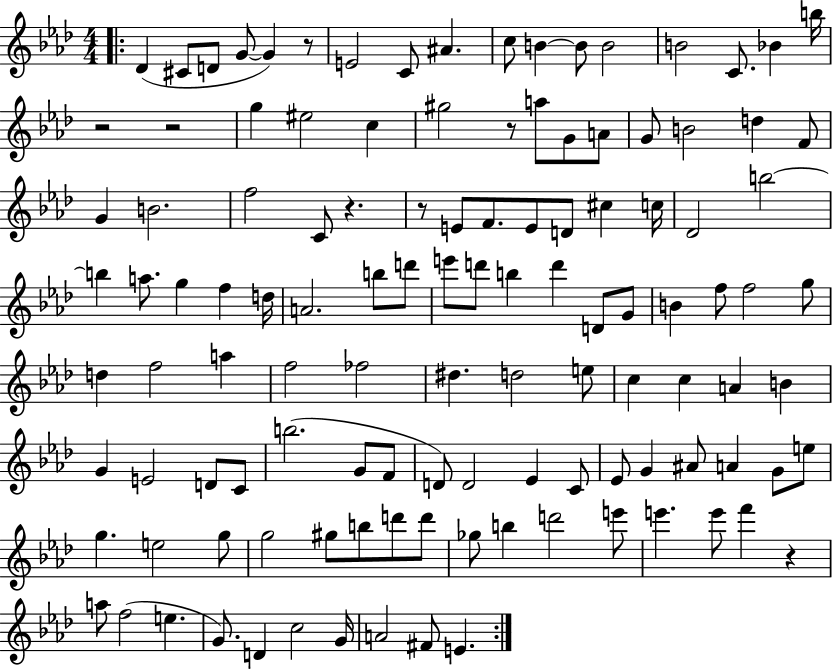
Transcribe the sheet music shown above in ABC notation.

X:1
T:
M:4/4
L:1/8
K:Ab
|: (D2 ^C =D G- G2) z | =E4 C ^A3 | c =B2- =B =B4 | =B4 C3/2 _B2 =b/2 |
z4 z4 | g2 ^e4 c2 | ^g4 z =a =G =A | G =B4 =d2 F |
G2 =B6 | f4 C z3 | z =E F3/2 =E =D ^c2 =c/2 | D4 =b4- |
=b2 =a3/2 g2 f2 =d/2 | =A6 =b =d' | =e' =d' =b2 =d'2 =D G | =B2 f f4 g |
=d2 f4 =a2 | f4 _f4 | ^d3 =d4 =e | c2 c2 =A2 =B2 |
G2 =E4 =D C | (=b6 G F | =D) =D4 E2 C | E G2 ^A =A2 G =e |
g3 =e4 g | g4 ^g =b =d' =d' | _g =b2 =d'4 =e' | =e'3 =e' f'2 z2 |
=a (f4 =e3 | G3/2) =D2 c4 G/2 | =A4 ^F =E3 :|